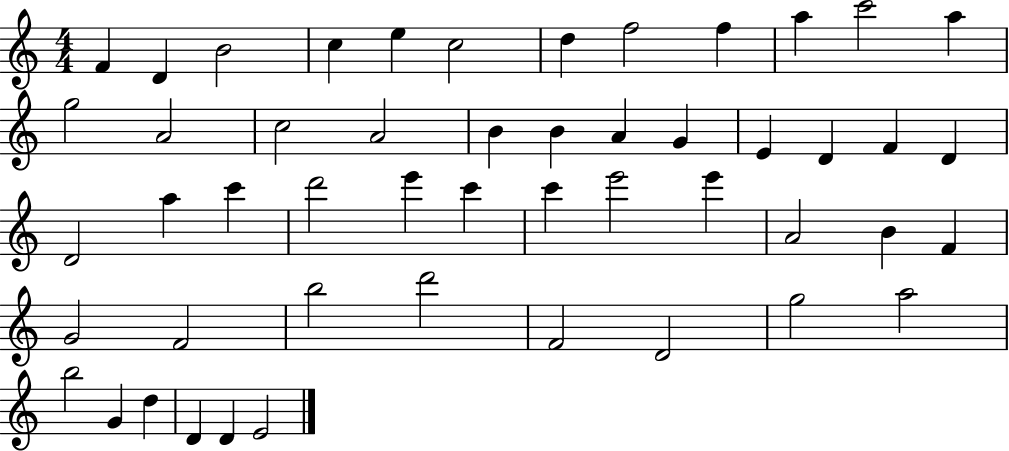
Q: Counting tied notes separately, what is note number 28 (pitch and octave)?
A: D6